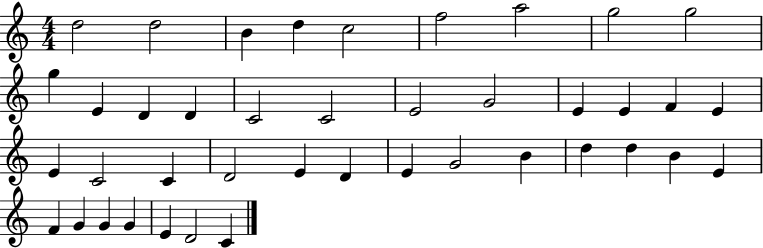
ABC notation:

X:1
T:
M:4/4
L:1/8
K:C
d4 d4 | B2 d2 c4 | f4 a4 | g4 g4 |
g2 E2 D2 D2 | C4 C4 | E4 G4 | E2 E2 F2 E2 |
E2 C4 C2 | D4 E2 D2 | E2 G4 B2 | d2 d2 B2 E2 |
F2 G2 G2 G2 | E2 D4 C2 |]